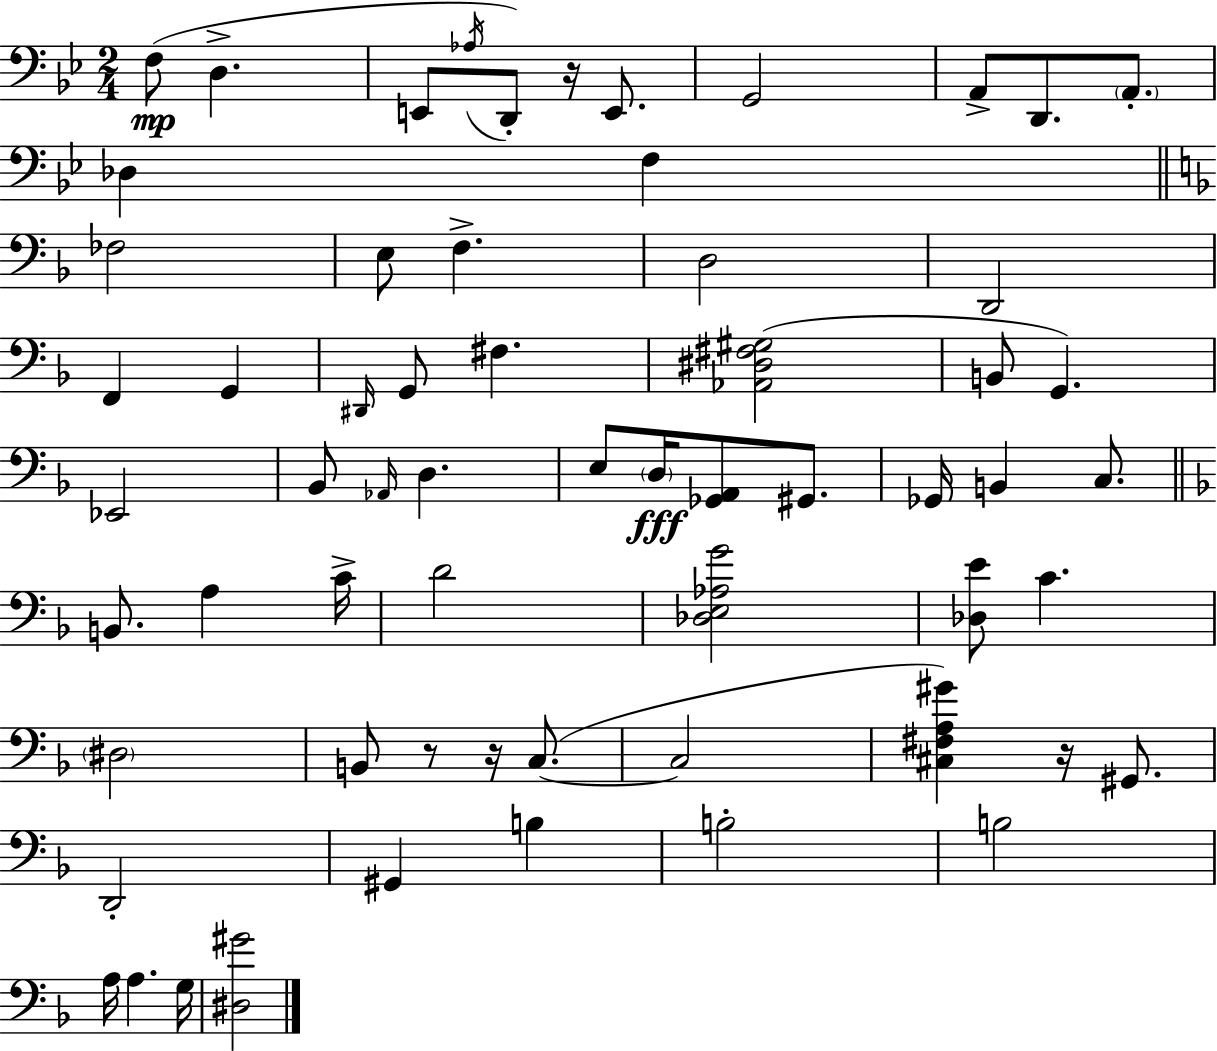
F3/e D3/q. E2/e {Ab3/s} D2/e R/s E2/e. G2/h A2/e D2/e. A2/e. Db3/q F3/q Fb3/h E3/e F3/q. D3/h D2/h F2/q G2/q {D#2/s} G2/e F#3/q. [Ab2,D#3,F#3,G#3]/h B2/e G2/q. Eb2/h Bb2/e {Ab2/s} D3/q. E3/e D3/s [Gb2,A2]/e G#2/e. Gb2/s B2/q C3/e. B2/e. A3/q C4/s D4/h [Db3,E3,Ab3,G4]/h [Db3,E4]/e C4/q. D#3/h B2/e R/e R/s C3/e. C3/h [C#3,F#3,A3,G#4]/q R/s G#2/e. D2/h G#2/q B3/q B3/h B3/h A3/s A3/q. G3/s [D#3,G#4]/h